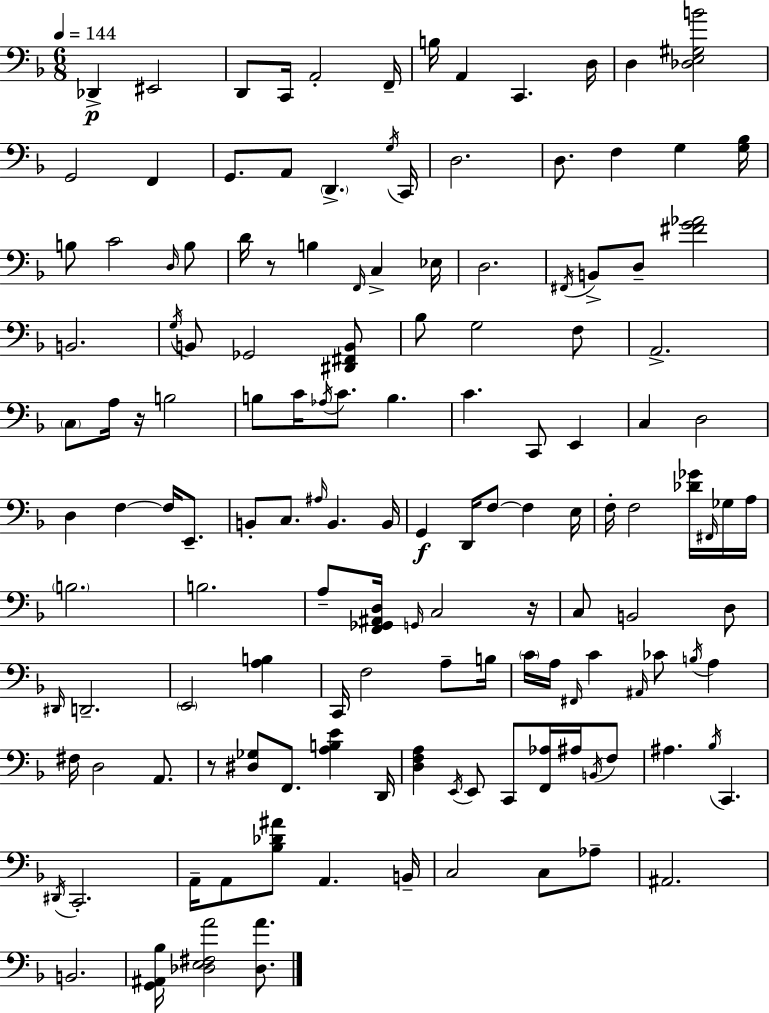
{
  \clef bass
  \numericTimeSignature
  \time 6/8
  \key f \major
  \tempo 4 = 144
  des,4->\p eis,2 | d,8 c,16 a,2-. f,16-- | b16 a,4 c,4. d16 | d4 <des e gis b'>2 | \break g,2 f,4 | g,8. a,8 \parenthesize d,4.-> \acciaccatura { g16 } c,16 | d2. | d8. f4 g4 <g bes>16 | \break b8 c'2 \grace { d16 } b8 | d'16 r8 b4 \grace { f,16 } c4-> ees16 | d2. | \acciaccatura { fis,16 } b,8-> d8-- <fis' g' aes'>2 | \break b,2. | \acciaccatura { g16 } b,8 ges,2 <dis, fis, b,>8 | bes8 g2 f8 | a,2.-> | \break \parenthesize c8 a16 r16 b2 | b8 c'16 \acciaccatura { aes16 } c'8. b4. | c'4. c,8 e,4 | c4 d2 | \break d4 f4~ f16 e,8.-- | b,8-. c8. \grace { ais16 } b,4. b,16 | g,4\f d,16 f8~ f4 e16 | f16-. f2 <des' ges'>16 \grace { fis,16 } ges16 a16 | \break \parenthesize b2. | b2. | a8-- <f, ges, ais, d>16 \grace { g,16 } c2 r16 | c8 b,2 d8 | \break \grace { dis,16 } d,2.-- | \parenthesize e,2 <a b>4 | c,16 f2 a8-- b16 | \parenthesize c'16 a16 \grace { fis,16 } c'4 \grace { ais,16 } ces'8 \acciaccatura { b16 } a4 | \break fis16 d2 a,8. | r8 <dis ges>8 f,8. <a b e'>4 d,16 | <d f a>4 \acciaccatura { e,16 } e,8 c,8 <f, aes>16 ais16 \acciaccatura { b,16 } f8 | ais4. \acciaccatura { bes16 } c,4. | \break \acciaccatura { dis,16 } c,2.-. | a,16-- a,8 <bes des' ais'>8 a,4. b,16-- | c2 c8 aes8-- | ais,2. | \break b,2. | <g, ais, bes>16 <des e fis a'>2 <des a'>8. | \bar "|."
}